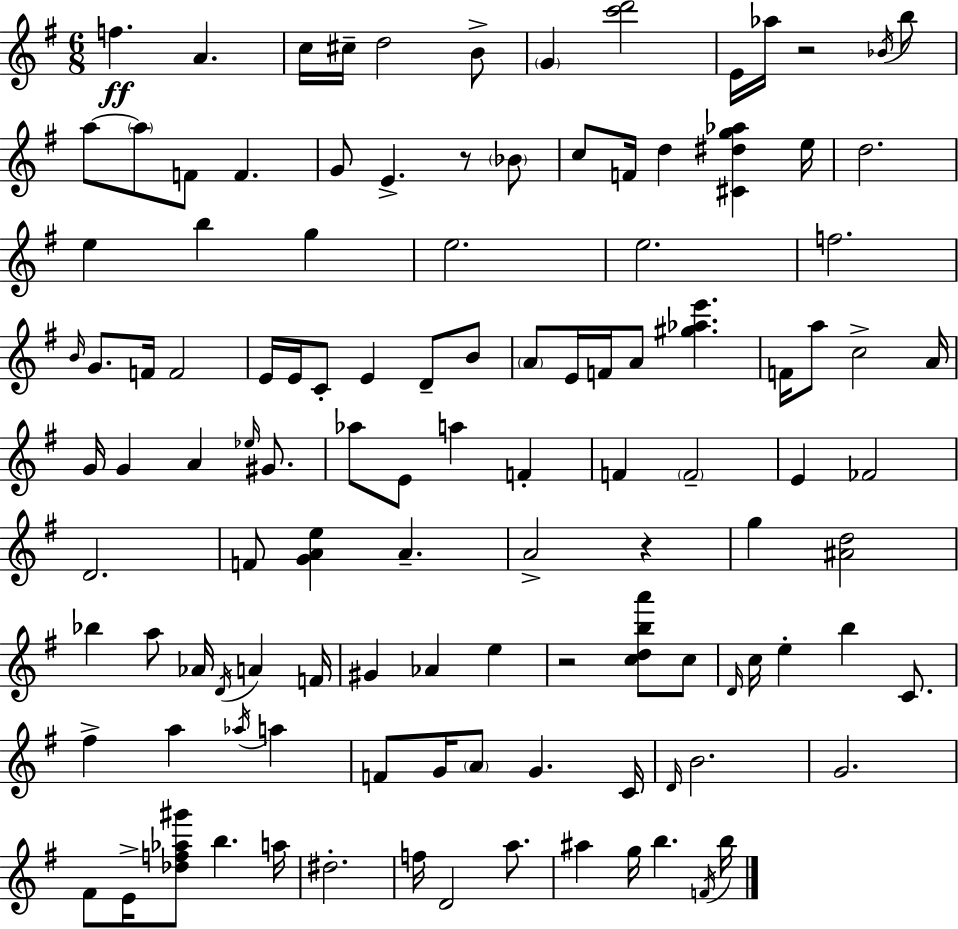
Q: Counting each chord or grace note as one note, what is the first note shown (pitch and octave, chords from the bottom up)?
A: F5